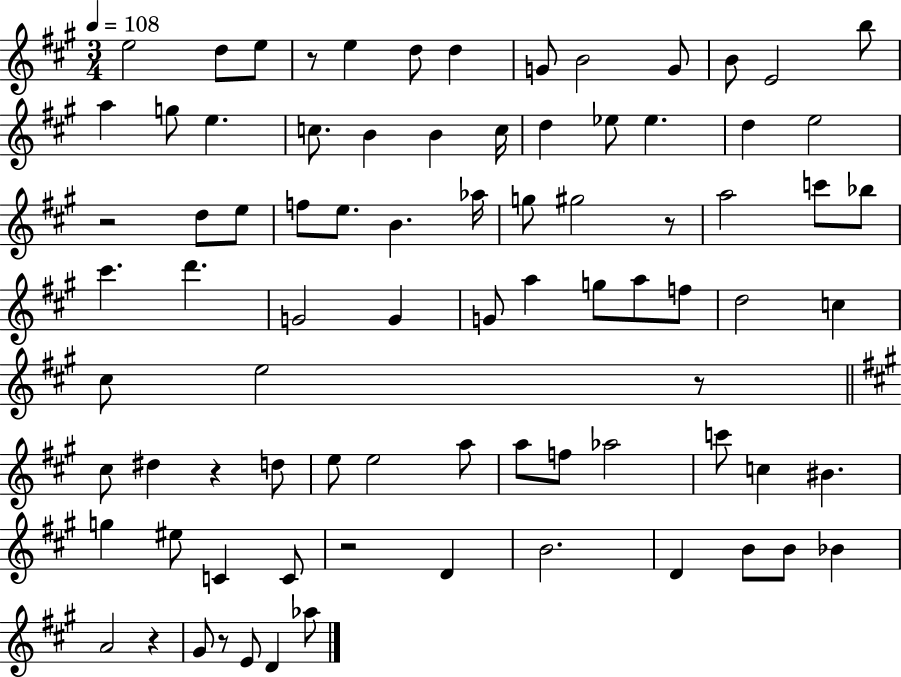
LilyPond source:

{
  \clef treble
  \numericTimeSignature
  \time 3/4
  \key a \major
  \tempo 4 = 108
  e''2 d''8 e''8 | r8 e''4 d''8 d''4 | g'8 b'2 g'8 | b'8 e'2 b''8 | \break a''4 g''8 e''4. | c''8. b'4 b'4 c''16 | d''4 ees''8 ees''4. | d''4 e''2 | \break r2 d''8 e''8 | f''8 e''8. b'4. aes''16 | g''8 gis''2 r8 | a''2 c'''8 bes''8 | \break cis'''4. d'''4. | g'2 g'4 | g'8 a''4 g''8 a''8 f''8 | d''2 c''4 | \break cis''8 e''2 r8 | \bar "||" \break \key a \major cis''8 dis''4 r4 d''8 | e''8 e''2 a''8 | a''8 f''8 aes''2 | c'''8 c''4 bis'4. | \break g''4 eis''8 c'4 c'8 | r2 d'4 | b'2. | d'4 b'8 b'8 bes'4 | \break a'2 r4 | gis'8 r8 e'8 d'4 aes''8 | \bar "|."
}